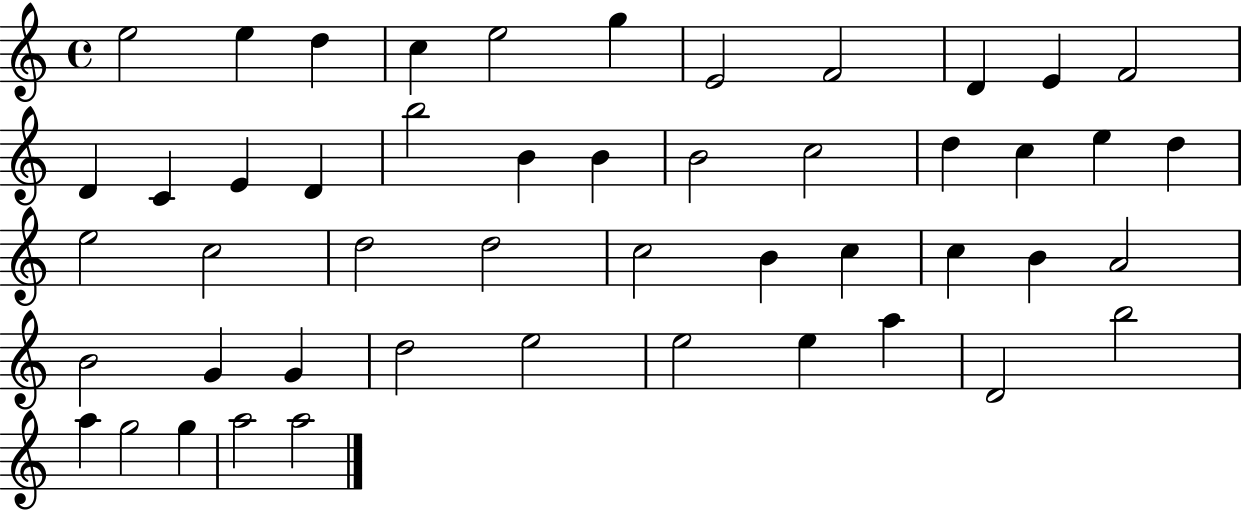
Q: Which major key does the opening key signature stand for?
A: C major